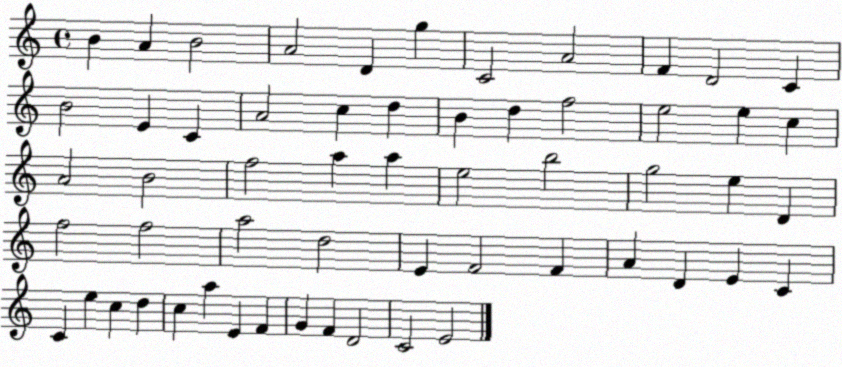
X:1
T:
M:C
L:1/8
K:C
B2 A2 B4 | A4 D2 g2 | C4 A4 | F2 D4 C2 |
B4 E2 C2 | A4 c2 d2 | B2 d2 f4 | e4 e2 c2 |
A4 B4 | f4 a2 a2 | e4 b4 | g4 e2 D2 |
f4 f4 | a4 d4 | E2 F4 F2 | A2 D2 E2 C2 |
C2 e2 c2 d2 | c2 a2 E2 F2 | G2 F2 D4 | C4 E4 |]